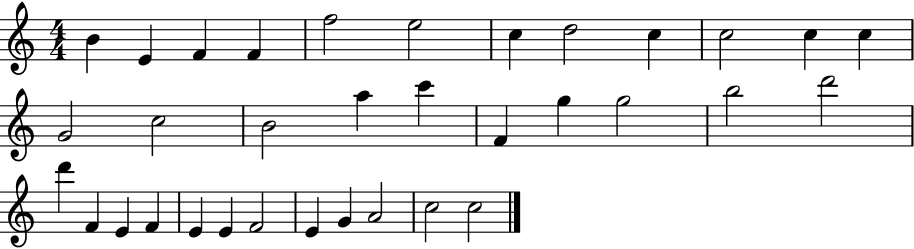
B4/q E4/q F4/q F4/q F5/h E5/h C5/q D5/h C5/q C5/h C5/q C5/q G4/h C5/h B4/h A5/q C6/q F4/q G5/q G5/h B5/h D6/h D6/q F4/q E4/q F4/q E4/q E4/q F4/h E4/q G4/q A4/h C5/h C5/h